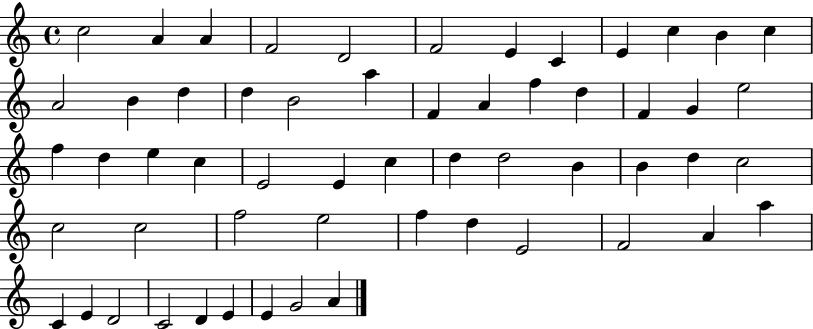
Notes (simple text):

C5/h A4/q A4/q F4/h D4/h F4/h E4/q C4/q E4/q C5/q B4/q C5/q A4/h B4/q D5/q D5/q B4/h A5/q F4/q A4/q F5/q D5/q F4/q G4/q E5/h F5/q D5/q E5/q C5/q E4/h E4/q C5/q D5/q D5/h B4/q B4/q D5/q C5/h C5/h C5/h F5/h E5/h F5/q D5/q E4/h F4/h A4/q A5/q C4/q E4/q D4/h C4/h D4/q E4/q E4/q G4/h A4/q